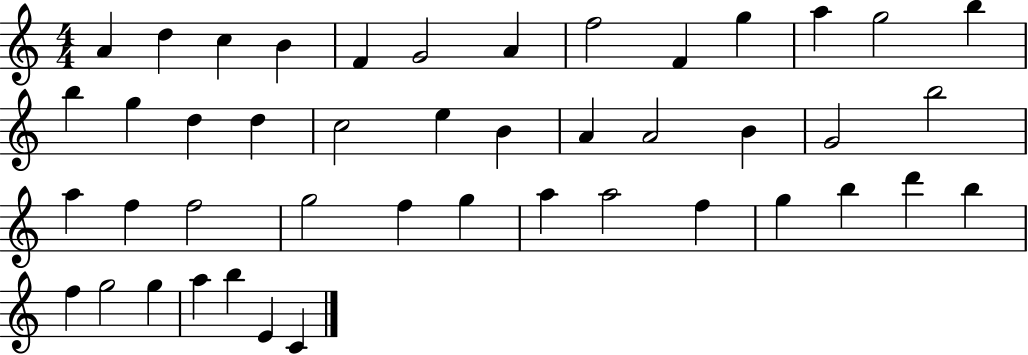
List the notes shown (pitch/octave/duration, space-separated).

A4/q D5/q C5/q B4/q F4/q G4/h A4/q F5/h F4/q G5/q A5/q G5/h B5/q B5/q G5/q D5/q D5/q C5/h E5/q B4/q A4/q A4/h B4/q G4/h B5/h A5/q F5/q F5/h G5/h F5/q G5/q A5/q A5/h F5/q G5/q B5/q D6/q B5/q F5/q G5/h G5/q A5/q B5/q E4/q C4/q